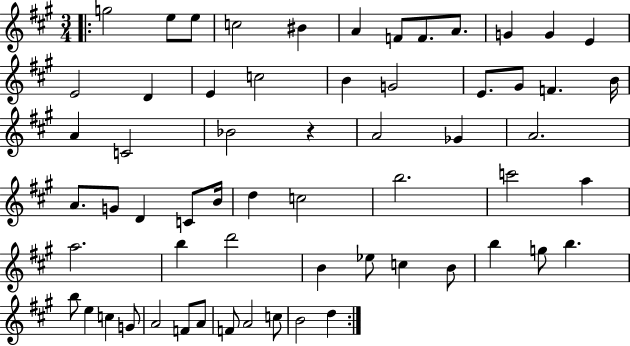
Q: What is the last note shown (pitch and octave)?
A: D5